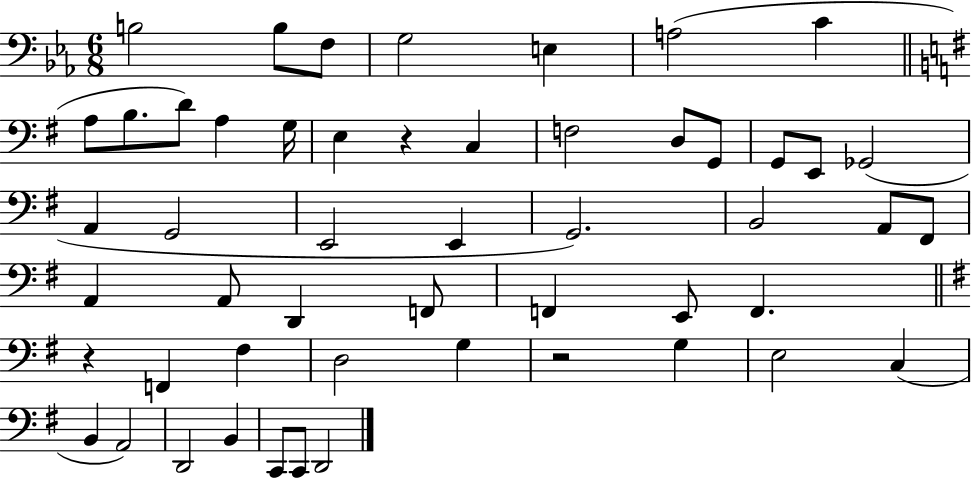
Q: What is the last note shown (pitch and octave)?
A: D2